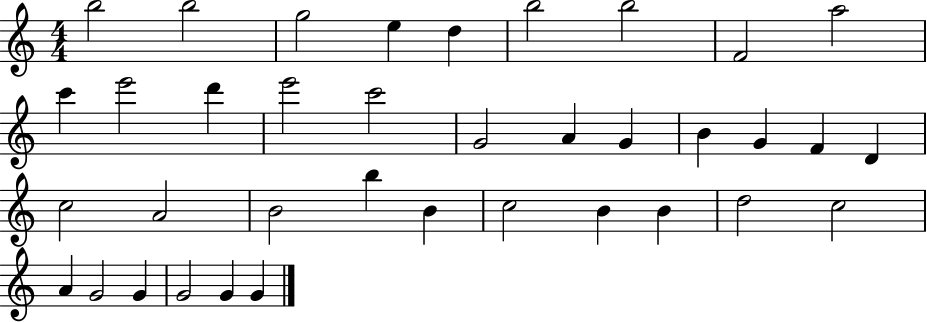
{
  \clef treble
  \numericTimeSignature
  \time 4/4
  \key c \major
  b''2 b''2 | g''2 e''4 d''4 | b''2 b''2 | f'2 a''2 | \break c'''4 e'''2 d'''4 | e'''2 c'''2 | g'2 a'4 g'4 | b'4 g'4 f'4 d'4 | \break c''2 a'2 | b'2 b''4 b'4 | c''2 b'4 b'4 | d''2 c''2 | \break a'4 g'2 g'4 | g'2 g'4 g'4 | \bar "|."
}